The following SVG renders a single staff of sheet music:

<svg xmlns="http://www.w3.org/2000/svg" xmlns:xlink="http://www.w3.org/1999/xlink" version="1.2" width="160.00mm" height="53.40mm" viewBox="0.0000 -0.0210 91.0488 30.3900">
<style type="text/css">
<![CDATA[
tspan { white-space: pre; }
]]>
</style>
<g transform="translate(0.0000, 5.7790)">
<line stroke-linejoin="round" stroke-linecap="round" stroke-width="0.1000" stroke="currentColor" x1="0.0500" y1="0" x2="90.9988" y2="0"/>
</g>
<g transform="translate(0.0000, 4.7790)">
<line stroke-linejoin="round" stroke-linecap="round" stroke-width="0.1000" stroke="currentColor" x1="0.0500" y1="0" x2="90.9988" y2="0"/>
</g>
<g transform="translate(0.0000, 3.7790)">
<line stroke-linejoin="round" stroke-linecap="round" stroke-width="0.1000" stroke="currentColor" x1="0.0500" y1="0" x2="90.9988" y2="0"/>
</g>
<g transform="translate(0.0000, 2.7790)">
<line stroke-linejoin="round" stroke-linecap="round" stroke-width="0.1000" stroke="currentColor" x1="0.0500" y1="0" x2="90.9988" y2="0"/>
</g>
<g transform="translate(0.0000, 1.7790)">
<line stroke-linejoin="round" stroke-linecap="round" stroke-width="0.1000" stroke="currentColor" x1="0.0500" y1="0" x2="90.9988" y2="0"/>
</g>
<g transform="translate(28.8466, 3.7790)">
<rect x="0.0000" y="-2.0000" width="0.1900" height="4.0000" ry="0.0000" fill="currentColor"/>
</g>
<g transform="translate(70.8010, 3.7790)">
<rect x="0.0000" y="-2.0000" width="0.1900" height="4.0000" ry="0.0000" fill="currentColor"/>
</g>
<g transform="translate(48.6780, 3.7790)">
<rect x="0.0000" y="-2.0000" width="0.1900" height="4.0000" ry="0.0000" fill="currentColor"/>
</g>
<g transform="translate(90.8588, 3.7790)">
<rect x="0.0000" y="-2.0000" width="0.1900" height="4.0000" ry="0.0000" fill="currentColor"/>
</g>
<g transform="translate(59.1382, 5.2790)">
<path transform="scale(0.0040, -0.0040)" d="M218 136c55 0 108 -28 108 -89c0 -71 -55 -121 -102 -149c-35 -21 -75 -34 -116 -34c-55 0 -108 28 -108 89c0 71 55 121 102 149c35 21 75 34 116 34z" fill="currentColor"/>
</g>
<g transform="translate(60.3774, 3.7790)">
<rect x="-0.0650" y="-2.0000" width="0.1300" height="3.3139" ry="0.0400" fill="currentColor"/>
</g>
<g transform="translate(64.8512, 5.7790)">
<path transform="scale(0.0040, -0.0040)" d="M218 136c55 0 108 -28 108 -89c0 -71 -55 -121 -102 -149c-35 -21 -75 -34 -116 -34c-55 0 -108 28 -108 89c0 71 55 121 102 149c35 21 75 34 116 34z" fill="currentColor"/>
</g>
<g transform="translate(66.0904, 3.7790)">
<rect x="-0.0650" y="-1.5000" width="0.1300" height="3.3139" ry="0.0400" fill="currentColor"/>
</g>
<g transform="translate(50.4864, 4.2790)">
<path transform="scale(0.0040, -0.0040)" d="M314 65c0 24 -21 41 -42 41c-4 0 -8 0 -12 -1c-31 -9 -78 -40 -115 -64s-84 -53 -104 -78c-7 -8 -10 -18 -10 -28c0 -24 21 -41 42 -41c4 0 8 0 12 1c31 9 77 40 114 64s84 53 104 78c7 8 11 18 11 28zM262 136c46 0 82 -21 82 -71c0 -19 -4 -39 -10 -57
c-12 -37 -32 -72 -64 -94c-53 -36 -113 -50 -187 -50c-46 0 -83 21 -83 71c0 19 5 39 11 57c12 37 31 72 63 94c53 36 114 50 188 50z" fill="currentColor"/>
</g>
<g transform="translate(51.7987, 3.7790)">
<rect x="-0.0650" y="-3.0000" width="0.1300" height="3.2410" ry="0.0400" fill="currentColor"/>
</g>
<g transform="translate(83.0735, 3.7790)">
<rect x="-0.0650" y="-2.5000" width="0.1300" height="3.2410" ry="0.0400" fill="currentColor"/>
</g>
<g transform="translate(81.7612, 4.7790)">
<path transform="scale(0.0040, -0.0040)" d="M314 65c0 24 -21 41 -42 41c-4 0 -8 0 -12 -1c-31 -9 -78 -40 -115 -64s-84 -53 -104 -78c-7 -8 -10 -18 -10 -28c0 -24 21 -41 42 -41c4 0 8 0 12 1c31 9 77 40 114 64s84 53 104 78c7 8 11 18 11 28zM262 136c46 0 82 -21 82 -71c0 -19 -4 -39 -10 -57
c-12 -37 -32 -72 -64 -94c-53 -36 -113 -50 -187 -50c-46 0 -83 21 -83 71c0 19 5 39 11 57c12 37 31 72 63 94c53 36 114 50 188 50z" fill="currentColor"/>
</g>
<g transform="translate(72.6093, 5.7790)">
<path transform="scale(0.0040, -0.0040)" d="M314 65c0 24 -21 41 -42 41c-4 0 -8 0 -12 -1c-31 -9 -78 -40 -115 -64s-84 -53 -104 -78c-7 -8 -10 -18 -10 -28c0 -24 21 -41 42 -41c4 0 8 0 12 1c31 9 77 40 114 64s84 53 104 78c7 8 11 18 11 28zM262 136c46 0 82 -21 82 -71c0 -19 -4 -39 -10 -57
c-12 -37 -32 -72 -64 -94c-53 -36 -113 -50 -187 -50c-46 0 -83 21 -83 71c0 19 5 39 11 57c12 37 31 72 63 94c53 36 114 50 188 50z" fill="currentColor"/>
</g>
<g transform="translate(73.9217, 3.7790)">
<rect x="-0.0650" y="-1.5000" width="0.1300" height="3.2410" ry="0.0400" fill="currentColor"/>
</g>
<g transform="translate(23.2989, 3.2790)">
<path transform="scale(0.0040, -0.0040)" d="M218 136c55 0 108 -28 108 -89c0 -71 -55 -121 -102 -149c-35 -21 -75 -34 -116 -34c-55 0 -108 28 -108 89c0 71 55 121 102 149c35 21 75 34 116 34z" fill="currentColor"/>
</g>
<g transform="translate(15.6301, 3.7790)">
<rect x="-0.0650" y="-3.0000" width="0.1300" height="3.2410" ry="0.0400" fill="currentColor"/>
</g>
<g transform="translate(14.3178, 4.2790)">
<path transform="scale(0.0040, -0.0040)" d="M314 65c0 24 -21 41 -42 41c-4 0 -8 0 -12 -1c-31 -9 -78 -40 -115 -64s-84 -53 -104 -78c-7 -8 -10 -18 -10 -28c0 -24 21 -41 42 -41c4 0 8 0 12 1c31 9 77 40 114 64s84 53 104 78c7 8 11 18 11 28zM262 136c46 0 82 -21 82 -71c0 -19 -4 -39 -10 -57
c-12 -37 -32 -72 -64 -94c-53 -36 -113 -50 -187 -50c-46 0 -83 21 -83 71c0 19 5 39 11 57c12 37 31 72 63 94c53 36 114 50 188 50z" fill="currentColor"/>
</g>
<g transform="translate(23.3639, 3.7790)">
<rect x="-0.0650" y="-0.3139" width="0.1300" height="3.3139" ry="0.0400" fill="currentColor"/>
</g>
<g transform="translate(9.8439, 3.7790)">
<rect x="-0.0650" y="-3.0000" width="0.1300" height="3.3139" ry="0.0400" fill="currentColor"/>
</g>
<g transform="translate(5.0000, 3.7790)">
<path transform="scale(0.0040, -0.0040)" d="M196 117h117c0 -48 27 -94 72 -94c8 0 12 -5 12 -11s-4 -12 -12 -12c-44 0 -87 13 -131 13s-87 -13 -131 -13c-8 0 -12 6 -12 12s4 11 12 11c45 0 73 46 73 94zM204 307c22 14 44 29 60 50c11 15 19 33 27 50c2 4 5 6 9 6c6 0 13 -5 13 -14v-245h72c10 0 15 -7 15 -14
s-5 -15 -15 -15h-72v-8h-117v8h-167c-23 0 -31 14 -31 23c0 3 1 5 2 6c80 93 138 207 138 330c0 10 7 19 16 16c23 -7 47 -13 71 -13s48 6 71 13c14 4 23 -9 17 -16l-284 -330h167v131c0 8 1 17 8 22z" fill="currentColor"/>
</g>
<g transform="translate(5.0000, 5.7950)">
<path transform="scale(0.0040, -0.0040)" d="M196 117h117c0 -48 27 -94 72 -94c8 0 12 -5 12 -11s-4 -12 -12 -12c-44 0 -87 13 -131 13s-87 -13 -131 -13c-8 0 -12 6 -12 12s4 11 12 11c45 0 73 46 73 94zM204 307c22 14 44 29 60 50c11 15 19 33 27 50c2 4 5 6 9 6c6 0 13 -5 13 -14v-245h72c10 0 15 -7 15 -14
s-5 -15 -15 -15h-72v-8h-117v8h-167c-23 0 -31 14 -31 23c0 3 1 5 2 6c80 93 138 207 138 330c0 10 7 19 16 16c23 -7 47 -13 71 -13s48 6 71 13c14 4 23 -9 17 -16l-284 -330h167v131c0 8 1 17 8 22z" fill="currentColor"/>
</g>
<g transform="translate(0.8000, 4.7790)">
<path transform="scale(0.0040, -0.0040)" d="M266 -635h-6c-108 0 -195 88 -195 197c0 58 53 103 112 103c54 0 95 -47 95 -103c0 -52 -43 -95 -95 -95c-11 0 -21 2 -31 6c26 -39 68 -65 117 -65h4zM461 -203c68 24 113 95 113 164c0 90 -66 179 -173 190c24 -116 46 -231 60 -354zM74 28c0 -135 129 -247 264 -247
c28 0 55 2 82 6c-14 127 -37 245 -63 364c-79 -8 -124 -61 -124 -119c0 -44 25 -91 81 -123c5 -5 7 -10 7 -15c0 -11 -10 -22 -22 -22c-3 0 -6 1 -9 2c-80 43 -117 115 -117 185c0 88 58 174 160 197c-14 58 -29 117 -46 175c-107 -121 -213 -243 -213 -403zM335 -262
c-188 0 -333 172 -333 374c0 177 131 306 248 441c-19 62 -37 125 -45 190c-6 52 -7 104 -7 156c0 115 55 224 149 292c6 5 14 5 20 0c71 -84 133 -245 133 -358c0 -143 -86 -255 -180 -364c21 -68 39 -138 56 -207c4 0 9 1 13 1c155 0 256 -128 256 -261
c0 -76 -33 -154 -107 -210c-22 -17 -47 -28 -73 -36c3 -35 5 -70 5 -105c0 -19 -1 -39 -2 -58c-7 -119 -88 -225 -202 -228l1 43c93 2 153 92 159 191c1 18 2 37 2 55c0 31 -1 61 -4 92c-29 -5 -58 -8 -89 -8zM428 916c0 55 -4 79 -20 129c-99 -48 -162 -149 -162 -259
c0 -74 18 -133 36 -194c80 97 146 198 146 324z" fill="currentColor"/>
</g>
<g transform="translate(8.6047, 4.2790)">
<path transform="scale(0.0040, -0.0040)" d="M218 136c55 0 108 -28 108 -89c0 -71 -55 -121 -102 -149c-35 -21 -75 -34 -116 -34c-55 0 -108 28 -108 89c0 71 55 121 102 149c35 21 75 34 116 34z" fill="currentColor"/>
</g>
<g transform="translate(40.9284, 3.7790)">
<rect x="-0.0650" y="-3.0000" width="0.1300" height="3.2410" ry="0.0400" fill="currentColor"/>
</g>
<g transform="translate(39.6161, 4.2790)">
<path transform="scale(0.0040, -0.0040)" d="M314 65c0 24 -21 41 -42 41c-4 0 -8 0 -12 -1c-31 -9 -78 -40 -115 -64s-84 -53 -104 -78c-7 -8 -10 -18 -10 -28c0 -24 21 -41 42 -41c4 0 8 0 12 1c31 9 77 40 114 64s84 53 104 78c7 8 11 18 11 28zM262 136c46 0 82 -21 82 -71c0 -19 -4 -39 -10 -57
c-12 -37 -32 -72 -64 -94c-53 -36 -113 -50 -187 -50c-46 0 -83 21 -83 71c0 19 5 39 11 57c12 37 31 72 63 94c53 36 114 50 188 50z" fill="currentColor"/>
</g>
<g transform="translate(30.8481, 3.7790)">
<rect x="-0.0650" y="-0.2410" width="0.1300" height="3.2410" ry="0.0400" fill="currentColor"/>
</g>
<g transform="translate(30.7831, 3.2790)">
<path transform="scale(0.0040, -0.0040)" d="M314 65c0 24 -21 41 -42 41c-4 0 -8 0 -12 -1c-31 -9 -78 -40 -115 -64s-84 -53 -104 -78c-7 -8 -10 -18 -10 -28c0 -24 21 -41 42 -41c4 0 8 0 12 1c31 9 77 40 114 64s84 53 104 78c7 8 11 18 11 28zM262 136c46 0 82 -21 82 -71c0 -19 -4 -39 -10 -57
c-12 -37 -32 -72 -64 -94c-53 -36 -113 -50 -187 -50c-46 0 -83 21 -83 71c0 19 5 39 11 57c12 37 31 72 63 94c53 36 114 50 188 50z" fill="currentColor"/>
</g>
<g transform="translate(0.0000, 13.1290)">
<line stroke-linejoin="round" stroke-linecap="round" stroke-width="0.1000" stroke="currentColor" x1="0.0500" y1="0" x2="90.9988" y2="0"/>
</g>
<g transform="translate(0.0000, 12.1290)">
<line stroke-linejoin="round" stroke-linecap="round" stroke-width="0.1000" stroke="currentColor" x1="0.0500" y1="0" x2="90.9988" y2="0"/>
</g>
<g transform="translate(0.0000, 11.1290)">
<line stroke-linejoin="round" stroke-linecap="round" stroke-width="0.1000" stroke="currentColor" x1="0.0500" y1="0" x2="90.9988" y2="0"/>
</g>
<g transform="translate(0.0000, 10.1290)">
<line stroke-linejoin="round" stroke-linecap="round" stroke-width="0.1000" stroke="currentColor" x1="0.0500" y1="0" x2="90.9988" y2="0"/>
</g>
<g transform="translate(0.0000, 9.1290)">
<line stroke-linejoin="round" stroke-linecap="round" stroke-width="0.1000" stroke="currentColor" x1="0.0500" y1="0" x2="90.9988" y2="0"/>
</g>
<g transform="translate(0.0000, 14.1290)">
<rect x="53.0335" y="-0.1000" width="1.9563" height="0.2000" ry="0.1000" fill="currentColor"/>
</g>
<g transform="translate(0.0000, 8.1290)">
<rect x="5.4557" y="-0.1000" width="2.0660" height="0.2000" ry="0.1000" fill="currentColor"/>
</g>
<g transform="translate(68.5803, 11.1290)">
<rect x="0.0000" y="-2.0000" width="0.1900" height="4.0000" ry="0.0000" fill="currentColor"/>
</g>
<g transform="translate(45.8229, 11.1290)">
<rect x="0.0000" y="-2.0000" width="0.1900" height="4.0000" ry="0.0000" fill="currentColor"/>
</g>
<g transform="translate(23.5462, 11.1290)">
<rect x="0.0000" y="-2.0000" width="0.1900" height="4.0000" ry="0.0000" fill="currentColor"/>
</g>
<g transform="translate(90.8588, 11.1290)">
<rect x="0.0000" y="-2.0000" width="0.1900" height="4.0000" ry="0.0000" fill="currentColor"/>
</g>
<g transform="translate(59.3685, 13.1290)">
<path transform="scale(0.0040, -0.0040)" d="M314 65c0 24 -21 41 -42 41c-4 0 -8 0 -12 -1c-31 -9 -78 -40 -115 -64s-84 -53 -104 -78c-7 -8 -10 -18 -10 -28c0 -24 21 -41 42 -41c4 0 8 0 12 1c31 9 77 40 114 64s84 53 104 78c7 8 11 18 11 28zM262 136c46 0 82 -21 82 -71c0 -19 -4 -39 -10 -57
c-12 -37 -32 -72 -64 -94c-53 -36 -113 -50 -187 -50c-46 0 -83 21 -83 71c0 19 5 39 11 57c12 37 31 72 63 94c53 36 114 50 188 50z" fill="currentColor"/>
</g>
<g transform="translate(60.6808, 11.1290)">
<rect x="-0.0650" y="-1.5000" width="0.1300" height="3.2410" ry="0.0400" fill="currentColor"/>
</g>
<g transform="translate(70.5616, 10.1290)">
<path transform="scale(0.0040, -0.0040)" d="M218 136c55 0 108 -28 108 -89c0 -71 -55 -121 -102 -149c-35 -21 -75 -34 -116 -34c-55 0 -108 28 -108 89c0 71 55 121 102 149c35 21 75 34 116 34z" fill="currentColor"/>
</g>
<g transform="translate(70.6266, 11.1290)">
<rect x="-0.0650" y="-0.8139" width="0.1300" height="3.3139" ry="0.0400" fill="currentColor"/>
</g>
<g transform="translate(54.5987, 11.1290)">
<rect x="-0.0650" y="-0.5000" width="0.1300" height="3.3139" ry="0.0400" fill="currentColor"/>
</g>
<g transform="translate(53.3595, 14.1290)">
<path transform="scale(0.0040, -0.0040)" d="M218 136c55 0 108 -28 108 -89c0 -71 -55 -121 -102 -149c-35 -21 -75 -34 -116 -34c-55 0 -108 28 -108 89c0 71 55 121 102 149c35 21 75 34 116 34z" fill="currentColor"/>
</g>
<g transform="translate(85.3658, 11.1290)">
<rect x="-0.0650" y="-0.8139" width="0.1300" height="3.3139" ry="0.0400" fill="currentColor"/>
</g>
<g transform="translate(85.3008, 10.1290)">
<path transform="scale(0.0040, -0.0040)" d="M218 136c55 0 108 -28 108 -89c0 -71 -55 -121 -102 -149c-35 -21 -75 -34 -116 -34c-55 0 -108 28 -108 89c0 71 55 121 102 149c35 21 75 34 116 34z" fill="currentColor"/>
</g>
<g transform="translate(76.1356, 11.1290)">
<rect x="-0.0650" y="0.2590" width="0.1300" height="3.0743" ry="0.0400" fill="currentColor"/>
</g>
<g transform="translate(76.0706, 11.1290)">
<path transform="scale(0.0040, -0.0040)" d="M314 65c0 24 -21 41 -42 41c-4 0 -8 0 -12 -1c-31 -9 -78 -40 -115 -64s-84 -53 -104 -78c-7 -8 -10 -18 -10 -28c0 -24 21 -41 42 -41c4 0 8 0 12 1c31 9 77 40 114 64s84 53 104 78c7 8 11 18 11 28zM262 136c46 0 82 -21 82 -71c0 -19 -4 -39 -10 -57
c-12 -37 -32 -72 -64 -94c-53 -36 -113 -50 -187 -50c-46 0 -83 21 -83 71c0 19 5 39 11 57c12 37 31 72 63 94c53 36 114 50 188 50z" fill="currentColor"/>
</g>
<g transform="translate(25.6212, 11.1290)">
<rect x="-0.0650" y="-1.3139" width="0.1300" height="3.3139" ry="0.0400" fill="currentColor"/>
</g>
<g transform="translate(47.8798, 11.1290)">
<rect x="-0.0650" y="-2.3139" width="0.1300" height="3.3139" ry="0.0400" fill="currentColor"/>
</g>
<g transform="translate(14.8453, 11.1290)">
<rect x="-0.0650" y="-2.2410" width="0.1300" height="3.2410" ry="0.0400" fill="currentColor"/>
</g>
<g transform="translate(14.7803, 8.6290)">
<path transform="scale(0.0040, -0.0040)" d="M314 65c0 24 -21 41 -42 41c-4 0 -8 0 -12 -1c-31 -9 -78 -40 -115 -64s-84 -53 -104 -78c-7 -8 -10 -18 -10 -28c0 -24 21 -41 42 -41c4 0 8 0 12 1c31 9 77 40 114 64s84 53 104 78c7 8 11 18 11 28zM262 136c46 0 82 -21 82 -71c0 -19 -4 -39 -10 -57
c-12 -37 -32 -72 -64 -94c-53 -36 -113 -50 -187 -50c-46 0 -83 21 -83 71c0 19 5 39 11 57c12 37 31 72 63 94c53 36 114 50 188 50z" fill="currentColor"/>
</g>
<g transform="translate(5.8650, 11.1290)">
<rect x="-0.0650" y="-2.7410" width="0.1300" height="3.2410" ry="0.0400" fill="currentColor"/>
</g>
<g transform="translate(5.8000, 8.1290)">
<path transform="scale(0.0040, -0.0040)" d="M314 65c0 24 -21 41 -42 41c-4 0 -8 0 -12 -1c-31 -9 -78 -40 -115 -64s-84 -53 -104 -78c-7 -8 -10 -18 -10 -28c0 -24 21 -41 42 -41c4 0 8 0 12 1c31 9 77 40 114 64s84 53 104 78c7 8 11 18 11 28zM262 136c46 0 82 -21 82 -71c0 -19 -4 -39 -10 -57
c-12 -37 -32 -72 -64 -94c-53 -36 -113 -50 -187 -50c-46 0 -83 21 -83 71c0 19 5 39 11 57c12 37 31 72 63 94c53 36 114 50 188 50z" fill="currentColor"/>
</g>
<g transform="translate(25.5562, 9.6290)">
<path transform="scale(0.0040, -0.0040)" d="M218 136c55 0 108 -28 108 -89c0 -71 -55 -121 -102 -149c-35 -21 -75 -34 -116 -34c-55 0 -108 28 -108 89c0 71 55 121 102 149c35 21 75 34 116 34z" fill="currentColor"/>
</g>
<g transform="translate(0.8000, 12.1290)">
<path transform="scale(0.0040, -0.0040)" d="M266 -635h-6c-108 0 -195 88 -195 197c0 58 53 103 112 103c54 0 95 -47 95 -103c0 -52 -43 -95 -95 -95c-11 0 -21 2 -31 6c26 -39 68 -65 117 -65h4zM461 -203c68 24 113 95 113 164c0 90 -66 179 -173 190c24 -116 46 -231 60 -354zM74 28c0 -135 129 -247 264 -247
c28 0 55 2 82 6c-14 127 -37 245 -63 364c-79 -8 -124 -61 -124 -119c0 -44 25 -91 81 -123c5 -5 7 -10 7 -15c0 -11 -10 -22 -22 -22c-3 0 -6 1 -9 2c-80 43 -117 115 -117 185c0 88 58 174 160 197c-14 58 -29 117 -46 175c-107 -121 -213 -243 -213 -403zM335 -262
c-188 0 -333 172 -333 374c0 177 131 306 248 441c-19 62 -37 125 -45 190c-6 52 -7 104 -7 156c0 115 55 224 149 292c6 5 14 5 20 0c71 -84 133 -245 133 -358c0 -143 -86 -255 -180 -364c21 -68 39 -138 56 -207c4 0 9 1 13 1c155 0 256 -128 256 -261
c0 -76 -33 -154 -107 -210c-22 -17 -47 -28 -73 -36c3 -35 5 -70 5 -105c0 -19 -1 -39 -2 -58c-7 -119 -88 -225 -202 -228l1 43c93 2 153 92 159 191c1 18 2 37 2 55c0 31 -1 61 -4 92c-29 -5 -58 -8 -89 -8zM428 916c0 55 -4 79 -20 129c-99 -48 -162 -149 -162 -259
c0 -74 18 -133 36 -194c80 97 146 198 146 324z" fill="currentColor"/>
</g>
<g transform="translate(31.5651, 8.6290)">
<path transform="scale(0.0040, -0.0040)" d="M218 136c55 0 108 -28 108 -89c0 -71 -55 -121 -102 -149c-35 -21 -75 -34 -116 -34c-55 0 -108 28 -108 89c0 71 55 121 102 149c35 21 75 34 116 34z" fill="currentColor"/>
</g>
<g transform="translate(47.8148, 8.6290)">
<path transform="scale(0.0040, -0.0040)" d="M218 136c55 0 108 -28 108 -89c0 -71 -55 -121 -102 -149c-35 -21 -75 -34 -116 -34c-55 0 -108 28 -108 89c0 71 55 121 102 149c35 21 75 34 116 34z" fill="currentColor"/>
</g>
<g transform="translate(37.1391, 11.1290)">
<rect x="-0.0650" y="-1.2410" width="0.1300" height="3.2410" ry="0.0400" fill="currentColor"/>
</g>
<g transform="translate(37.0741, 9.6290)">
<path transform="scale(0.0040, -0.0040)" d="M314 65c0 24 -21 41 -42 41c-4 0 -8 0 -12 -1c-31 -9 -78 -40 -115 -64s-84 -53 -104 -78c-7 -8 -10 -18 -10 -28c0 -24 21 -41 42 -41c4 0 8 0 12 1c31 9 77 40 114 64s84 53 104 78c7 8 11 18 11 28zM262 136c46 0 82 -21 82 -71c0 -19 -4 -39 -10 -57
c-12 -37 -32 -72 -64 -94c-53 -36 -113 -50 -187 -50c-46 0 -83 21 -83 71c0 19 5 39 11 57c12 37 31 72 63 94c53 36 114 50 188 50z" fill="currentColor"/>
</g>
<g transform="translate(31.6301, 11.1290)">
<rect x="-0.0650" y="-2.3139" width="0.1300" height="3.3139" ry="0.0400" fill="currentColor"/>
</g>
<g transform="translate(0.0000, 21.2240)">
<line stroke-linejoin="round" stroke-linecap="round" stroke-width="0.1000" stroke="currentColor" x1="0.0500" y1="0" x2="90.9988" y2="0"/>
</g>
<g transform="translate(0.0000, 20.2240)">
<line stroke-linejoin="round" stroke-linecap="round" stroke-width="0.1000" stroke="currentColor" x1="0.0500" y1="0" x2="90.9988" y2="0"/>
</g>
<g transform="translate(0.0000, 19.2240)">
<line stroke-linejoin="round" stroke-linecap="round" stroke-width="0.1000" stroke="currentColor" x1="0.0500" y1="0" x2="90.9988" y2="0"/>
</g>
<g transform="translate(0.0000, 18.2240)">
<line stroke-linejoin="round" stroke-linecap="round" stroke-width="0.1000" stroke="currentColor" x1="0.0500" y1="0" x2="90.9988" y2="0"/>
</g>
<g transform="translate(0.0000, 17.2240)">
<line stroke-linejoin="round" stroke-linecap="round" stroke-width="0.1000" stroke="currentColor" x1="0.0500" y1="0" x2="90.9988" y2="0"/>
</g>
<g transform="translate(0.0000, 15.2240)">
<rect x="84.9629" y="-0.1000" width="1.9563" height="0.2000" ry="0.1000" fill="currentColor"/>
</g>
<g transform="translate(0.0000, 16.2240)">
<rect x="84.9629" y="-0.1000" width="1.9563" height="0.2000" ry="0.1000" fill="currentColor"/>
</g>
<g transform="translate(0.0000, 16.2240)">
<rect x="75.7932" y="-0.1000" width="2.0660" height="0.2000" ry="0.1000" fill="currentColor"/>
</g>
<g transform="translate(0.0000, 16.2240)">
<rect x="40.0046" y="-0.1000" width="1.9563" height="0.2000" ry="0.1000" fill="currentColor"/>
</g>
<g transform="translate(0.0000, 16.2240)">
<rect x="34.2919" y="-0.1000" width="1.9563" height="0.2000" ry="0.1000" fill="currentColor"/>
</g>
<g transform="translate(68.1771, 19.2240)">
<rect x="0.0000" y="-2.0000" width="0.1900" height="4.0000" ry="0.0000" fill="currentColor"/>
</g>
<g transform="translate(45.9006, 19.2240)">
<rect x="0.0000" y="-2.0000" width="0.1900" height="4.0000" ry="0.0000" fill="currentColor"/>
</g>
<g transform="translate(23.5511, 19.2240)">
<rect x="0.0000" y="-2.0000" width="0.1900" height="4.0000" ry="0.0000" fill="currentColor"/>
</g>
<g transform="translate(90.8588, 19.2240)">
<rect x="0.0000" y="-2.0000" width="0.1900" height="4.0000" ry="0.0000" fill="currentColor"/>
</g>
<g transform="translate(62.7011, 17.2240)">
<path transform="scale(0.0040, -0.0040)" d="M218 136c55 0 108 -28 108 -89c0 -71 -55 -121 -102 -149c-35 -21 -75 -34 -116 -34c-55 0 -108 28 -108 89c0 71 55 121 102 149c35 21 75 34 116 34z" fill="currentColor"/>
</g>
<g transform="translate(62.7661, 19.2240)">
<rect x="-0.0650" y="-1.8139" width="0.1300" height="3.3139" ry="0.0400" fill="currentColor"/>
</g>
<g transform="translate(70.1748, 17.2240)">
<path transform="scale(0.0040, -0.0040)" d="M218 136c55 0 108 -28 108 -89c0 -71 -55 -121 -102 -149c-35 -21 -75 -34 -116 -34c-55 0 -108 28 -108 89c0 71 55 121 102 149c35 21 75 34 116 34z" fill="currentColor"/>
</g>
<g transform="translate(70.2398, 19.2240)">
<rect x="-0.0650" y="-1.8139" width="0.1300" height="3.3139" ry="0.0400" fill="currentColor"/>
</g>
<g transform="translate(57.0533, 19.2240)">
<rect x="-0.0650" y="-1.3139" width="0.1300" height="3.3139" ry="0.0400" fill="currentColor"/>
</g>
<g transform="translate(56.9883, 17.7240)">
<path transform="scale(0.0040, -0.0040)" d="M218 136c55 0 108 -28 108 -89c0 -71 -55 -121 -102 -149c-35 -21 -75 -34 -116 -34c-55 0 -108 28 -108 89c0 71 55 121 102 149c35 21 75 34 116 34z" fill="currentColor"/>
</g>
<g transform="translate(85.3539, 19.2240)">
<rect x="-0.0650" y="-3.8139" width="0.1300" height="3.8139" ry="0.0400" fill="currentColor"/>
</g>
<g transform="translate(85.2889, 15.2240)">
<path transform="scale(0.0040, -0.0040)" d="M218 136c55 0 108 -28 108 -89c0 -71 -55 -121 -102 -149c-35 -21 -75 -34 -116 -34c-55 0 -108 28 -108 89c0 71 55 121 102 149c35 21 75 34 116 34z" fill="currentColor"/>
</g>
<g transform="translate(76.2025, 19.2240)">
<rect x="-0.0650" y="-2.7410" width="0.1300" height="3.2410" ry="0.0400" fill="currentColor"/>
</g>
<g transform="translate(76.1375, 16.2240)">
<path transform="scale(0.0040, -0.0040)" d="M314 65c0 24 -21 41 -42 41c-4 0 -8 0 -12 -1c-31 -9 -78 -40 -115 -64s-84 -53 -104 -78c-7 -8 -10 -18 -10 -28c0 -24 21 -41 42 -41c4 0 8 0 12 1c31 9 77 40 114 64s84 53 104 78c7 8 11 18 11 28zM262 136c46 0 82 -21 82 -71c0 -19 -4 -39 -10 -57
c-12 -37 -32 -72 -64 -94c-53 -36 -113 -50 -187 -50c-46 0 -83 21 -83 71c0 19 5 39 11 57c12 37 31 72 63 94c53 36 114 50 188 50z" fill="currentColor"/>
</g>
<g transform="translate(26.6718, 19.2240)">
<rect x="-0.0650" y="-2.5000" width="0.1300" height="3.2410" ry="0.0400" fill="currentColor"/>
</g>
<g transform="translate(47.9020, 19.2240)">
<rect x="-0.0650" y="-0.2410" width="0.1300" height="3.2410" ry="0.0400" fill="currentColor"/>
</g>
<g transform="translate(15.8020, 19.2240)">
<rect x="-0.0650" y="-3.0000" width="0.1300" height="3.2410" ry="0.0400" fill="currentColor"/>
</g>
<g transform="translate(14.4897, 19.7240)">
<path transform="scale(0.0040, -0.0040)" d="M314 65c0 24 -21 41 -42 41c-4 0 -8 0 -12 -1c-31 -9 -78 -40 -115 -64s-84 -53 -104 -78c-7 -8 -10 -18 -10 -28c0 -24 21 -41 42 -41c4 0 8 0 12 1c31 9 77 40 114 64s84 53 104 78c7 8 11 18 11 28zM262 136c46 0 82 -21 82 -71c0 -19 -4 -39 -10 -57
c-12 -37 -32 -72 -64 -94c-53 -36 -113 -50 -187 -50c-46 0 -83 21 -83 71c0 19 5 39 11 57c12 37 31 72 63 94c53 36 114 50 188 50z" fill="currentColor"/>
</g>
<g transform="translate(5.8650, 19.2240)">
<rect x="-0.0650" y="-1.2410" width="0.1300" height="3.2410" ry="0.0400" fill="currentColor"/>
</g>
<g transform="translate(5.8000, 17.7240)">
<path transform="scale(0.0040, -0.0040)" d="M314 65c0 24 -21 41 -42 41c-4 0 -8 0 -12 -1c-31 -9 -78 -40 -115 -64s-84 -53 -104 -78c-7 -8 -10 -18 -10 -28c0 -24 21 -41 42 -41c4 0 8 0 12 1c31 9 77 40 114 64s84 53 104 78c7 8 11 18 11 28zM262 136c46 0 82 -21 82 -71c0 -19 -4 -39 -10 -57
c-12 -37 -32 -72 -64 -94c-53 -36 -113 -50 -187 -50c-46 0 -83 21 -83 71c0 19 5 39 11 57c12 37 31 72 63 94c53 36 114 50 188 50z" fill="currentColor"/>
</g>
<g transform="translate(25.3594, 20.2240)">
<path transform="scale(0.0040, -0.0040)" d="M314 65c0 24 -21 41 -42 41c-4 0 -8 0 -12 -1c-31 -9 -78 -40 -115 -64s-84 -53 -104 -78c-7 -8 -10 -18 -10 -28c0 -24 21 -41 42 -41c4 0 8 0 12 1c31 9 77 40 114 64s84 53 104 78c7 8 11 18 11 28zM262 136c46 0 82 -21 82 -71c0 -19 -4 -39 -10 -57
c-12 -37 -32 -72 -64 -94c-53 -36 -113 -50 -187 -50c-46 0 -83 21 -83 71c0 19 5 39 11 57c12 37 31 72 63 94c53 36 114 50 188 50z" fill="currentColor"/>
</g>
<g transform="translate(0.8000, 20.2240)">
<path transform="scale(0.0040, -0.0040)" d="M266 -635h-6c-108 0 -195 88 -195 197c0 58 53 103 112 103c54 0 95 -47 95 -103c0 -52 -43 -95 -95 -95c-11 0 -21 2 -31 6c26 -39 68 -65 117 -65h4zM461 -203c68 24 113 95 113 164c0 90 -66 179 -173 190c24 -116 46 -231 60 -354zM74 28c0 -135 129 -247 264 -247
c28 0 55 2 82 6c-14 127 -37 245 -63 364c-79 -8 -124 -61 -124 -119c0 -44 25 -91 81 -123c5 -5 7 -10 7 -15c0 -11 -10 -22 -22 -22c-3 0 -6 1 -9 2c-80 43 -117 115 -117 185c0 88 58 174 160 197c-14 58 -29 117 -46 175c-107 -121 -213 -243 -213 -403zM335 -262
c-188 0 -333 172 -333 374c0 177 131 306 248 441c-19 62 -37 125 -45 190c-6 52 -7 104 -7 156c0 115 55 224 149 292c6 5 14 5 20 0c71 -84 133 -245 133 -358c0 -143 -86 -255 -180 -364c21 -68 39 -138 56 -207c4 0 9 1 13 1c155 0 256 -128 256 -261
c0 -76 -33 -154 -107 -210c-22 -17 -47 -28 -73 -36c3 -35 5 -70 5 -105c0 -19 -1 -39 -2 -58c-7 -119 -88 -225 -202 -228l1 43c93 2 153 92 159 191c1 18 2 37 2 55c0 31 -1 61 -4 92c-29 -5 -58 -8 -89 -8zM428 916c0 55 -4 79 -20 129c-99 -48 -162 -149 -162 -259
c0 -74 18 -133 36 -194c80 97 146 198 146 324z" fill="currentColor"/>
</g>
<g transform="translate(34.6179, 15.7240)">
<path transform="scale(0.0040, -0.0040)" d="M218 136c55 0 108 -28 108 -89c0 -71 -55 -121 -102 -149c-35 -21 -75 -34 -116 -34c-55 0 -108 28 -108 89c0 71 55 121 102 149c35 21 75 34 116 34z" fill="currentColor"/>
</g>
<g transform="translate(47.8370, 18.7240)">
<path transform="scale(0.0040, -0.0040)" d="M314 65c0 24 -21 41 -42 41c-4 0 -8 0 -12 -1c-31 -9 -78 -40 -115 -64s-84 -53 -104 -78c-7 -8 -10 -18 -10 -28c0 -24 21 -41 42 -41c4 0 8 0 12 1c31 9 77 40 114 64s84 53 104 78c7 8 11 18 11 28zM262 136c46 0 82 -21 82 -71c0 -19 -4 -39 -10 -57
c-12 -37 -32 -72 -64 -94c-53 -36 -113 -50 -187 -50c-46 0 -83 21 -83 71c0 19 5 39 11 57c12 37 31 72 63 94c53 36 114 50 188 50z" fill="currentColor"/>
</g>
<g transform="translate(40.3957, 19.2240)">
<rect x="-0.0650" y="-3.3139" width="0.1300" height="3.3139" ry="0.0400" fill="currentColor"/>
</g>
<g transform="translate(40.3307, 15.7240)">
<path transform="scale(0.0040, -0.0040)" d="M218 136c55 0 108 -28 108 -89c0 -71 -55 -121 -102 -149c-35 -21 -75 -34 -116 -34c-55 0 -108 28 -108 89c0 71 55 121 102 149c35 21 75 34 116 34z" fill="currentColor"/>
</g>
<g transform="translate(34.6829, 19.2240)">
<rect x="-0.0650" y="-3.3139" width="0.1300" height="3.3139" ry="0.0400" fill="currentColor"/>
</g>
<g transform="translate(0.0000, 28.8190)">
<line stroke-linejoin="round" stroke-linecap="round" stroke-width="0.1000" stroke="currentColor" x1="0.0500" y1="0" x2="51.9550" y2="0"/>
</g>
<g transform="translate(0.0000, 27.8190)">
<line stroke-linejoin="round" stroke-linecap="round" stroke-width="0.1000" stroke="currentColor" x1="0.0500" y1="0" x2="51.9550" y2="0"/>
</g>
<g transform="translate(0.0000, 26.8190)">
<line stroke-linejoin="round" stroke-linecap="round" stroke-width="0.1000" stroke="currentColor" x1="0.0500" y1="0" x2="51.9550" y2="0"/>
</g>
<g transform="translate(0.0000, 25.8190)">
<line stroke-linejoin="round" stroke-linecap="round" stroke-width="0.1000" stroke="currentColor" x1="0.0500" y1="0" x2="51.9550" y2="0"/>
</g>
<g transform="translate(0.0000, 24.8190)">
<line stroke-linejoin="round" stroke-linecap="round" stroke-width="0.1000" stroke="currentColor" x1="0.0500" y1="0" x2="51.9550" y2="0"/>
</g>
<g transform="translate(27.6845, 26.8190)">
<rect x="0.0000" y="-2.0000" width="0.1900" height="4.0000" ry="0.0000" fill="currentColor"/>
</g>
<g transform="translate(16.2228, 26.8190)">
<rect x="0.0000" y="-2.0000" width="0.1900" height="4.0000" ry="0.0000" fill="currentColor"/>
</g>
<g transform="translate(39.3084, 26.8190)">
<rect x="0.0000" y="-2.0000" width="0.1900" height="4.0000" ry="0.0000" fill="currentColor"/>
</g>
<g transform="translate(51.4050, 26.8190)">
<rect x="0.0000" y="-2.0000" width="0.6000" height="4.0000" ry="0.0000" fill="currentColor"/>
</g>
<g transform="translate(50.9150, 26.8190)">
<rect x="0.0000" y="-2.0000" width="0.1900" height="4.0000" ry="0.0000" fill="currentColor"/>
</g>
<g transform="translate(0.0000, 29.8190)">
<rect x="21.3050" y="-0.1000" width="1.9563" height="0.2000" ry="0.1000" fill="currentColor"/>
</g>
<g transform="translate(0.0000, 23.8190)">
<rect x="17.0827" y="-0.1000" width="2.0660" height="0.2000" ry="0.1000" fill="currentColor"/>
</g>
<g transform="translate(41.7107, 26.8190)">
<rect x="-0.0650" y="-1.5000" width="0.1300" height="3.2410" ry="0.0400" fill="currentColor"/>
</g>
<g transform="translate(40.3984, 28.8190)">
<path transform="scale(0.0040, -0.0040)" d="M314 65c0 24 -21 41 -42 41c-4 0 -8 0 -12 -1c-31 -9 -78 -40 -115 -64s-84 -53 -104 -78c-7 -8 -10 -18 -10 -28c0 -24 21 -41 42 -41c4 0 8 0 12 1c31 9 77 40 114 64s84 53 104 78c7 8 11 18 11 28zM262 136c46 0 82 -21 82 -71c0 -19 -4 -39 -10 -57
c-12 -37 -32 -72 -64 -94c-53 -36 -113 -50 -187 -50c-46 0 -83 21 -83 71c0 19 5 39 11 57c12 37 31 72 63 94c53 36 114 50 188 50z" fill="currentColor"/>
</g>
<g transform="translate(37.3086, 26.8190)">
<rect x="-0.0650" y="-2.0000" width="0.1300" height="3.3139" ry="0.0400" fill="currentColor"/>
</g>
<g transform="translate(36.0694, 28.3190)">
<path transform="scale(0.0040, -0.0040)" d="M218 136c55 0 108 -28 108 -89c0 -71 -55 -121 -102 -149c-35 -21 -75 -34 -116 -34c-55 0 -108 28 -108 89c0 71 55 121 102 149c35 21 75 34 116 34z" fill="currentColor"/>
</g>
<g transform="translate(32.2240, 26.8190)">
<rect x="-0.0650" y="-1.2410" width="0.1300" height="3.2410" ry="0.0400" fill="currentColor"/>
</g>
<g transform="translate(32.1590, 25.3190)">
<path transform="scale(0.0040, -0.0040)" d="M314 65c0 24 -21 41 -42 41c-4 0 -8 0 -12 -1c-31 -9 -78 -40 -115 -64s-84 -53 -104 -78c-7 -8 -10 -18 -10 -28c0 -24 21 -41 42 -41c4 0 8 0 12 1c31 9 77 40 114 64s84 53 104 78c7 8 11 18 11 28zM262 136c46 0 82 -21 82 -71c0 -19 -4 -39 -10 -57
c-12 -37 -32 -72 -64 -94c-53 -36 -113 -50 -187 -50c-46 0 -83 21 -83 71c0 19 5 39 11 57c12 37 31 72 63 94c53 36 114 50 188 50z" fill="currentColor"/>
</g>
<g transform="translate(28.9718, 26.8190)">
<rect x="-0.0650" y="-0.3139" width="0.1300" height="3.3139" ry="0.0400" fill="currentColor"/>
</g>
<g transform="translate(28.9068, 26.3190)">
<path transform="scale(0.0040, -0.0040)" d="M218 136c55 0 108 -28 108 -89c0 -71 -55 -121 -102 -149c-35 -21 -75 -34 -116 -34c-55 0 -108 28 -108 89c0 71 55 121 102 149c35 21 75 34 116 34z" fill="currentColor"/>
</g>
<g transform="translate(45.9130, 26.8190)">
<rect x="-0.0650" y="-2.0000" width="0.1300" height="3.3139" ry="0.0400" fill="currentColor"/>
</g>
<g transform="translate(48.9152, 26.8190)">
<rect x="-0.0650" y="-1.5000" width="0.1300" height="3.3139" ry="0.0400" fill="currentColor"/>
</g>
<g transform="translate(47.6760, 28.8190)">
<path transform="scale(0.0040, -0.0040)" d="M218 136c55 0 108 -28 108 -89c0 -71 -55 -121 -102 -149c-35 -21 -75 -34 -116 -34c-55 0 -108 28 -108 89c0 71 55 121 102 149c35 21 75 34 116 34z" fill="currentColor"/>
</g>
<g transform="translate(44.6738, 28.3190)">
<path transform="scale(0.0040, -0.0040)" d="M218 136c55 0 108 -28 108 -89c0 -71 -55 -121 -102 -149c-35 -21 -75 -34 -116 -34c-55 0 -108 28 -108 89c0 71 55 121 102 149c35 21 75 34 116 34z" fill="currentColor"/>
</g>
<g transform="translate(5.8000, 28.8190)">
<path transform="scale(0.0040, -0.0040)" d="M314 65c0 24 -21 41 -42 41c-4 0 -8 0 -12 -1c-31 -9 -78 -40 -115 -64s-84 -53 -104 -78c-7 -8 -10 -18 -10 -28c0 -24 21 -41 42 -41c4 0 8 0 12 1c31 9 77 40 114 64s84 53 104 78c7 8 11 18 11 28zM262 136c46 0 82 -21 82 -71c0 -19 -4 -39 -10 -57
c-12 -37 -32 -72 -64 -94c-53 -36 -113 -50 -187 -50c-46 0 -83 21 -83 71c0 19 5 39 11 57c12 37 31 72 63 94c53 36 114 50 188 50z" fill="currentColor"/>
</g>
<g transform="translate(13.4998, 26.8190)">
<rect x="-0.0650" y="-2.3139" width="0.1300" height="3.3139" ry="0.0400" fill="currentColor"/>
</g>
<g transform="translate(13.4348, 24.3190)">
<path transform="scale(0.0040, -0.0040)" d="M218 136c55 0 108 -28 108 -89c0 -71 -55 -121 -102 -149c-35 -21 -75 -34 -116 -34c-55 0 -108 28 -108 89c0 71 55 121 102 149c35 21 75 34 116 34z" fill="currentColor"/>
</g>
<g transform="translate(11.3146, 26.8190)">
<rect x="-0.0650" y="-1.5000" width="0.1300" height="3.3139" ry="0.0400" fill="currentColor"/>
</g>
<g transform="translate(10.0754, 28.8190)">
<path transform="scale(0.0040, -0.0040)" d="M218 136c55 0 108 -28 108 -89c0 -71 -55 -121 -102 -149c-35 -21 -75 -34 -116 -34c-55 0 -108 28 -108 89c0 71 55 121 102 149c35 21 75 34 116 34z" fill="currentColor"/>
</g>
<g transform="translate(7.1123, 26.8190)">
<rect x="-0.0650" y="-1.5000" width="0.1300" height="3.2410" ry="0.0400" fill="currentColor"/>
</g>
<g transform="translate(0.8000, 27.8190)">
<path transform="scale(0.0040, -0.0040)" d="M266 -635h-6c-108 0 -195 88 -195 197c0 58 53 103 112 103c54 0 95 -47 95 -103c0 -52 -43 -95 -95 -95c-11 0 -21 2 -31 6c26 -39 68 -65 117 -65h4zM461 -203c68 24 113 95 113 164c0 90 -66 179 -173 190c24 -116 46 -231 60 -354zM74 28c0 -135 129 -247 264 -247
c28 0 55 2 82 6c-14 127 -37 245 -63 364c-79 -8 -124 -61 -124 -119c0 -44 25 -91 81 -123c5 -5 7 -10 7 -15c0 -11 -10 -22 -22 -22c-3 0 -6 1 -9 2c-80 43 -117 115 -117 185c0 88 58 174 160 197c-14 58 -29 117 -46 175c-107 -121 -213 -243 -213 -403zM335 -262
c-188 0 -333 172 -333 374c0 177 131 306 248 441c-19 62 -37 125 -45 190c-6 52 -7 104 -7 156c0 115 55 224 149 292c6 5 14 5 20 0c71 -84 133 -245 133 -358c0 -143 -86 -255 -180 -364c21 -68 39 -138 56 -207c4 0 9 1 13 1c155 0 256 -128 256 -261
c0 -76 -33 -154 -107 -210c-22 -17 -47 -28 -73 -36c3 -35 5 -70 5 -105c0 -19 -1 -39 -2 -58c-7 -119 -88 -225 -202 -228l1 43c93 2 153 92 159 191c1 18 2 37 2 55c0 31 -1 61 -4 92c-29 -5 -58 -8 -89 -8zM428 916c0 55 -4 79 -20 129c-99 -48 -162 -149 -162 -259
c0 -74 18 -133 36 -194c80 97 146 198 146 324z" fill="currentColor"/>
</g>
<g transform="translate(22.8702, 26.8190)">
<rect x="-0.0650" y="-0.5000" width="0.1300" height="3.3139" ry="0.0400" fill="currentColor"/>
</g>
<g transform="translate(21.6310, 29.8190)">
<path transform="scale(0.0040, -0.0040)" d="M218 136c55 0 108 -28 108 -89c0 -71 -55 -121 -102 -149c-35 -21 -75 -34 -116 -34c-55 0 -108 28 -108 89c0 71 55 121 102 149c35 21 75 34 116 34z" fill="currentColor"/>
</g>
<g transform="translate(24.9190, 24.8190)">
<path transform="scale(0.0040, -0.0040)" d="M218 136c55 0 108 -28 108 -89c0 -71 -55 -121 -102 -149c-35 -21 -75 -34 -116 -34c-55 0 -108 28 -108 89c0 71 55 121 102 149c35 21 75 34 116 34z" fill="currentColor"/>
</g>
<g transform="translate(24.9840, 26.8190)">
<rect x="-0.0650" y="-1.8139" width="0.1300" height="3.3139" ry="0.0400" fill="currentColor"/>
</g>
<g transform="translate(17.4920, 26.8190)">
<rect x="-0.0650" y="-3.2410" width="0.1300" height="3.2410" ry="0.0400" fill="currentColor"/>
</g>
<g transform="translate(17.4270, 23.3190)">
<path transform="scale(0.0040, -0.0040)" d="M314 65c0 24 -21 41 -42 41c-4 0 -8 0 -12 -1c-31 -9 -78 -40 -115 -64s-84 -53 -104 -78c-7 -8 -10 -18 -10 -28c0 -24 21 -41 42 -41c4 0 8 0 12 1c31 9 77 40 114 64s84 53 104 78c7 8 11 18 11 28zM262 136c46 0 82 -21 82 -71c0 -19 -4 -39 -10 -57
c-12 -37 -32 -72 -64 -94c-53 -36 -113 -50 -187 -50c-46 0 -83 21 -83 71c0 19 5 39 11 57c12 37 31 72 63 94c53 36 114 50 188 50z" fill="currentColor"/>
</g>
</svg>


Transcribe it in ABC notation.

X:1
T:
M:4/4
L:1/8
K:C
A2 A4 c2 | c4 A4 | A4 F2 E2 | E4 G4 |
a4 g4 | e2 g2 e4 | g2 C2 E4 | d2 B4 d2 |
e4 A4 | G4 b2 b2 | c4 e2 f2 | f2 a4 c'2 |
E4 E2 g2 | b4 C2 f2 | c2 e4 F2 | E4 F2 E2 |]